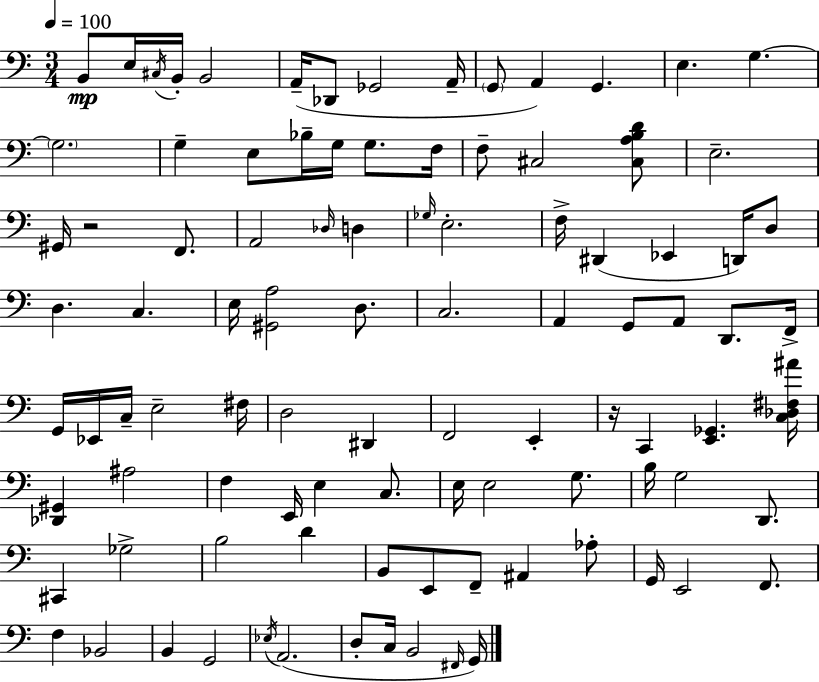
{
  \clef bass
  \numericTimeSignature
  \time 3/4
  \key c \major
  \tempo 4 = 100
  b,8\mp e16 \acciaccatura { cis16 } b,16-. b,2 | a,16--( des,8 ges,2 a,16-- | \parenthesize g,8 a,4) g,4. | e4. g4.~ | \break \parenthesize g2. | g4-- e8 bes16-- g16 g8. f16 | f8-- cis2 <cis a b d'>8 | e2.-- | \break gis,16 r2 f,8. | a,2 \grace { des16 } d4 | \grace { ges16 } e2.-. | f16-> dis,4( ees,4 d,16) d8 | \break d4. c4. | e16 <gis, a>2 d8. | c2. | a,4 g,8 a,8 d,8. f,16-> | \break g,16 ees,16 c16-- e2-- fis16 | d2 dis,4 | f,2 e,4-. | r16 c,4 <e, ges,>4. <c des fis ais'>16 | \break <des, gis,>4 ais2 | f4 e,16 e4 c8. | e16 e2 g8. | b16 g2 d,8. | \break cis,4 ges2-> | b2 d'4 | b,8 e,8 f,8-- ais,4 aes8-. | g,16 e,2 f,8. | \break f4 bes,2 | b,4 g,2 | \acciaccatura { ees16 } a,2.( | d8-. c16 b,2 \grace { fis,16 }) g,16 | \break \bar "|."
}